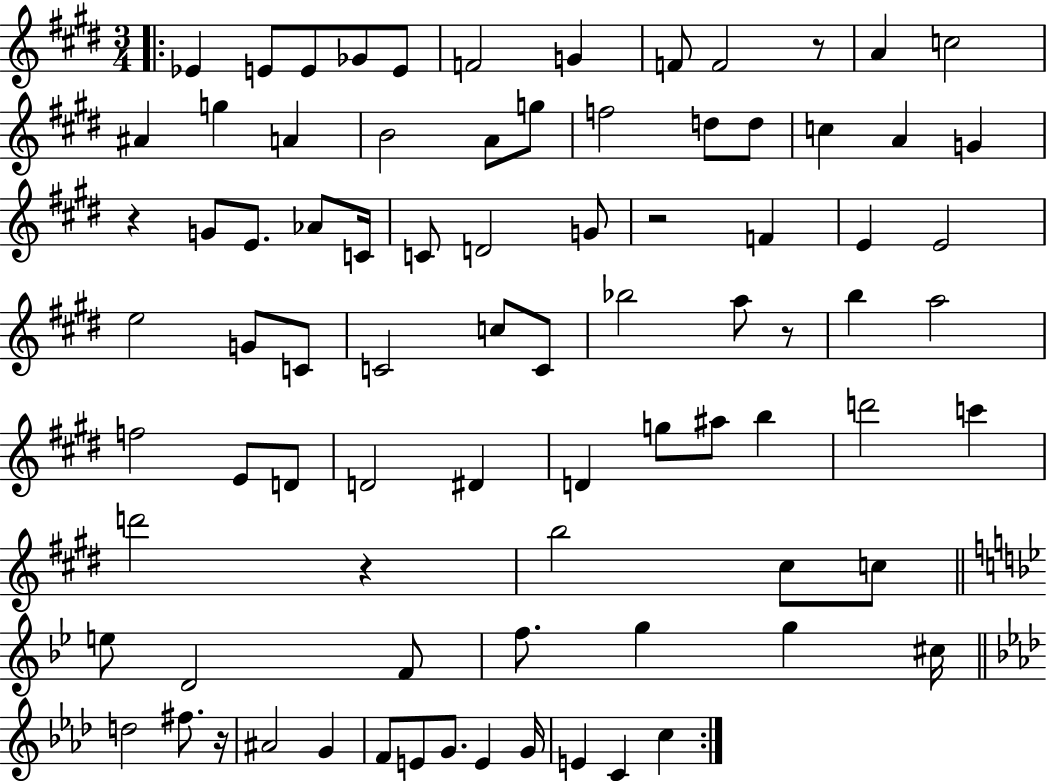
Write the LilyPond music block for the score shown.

{
  \clef treble
  \numericTimeSignature
  \time 3/4
  \key e \major
  \repeat volta 2 { \bar ".|:" ees'4 e'8 e'8 ges'8 e'8 | f'2 g'4 | f'8 f'2 r8 | a'4 c''2 | \break ais'4 g''4 a'4 | b'2 a'8 g''8 | f''2 d''8 d''8 | c''4 a'4 g'4 | \break r4 g'8 e'8. aes'8 c'16 | c'8 d'2 g'8 | r2 f'4 | e'4 e'2 | \break e''2 g'8 c'8 | c'2 c''8 c'8 | bes''2 a''8 r8 | b''4 a''2 | \break f''2 e'8 d'8 | d'2 dis'4 | d'4 g''8 ais''8 b''4 | d'''2 c'''4 | \break d'''2 r4 | b''2 cis''8 c''8 | \bar "||" \break \key g \minor e''8 d'2 f'8 | f''8. g''4 g''4 cis''16 | \bar "||" \break \key aes \major d''2 fis''8. r16 | ais'2 g'4 | f'8 e'8 g'8. e'4 g'16 | e'4 c'4 c''4 | \break }
}